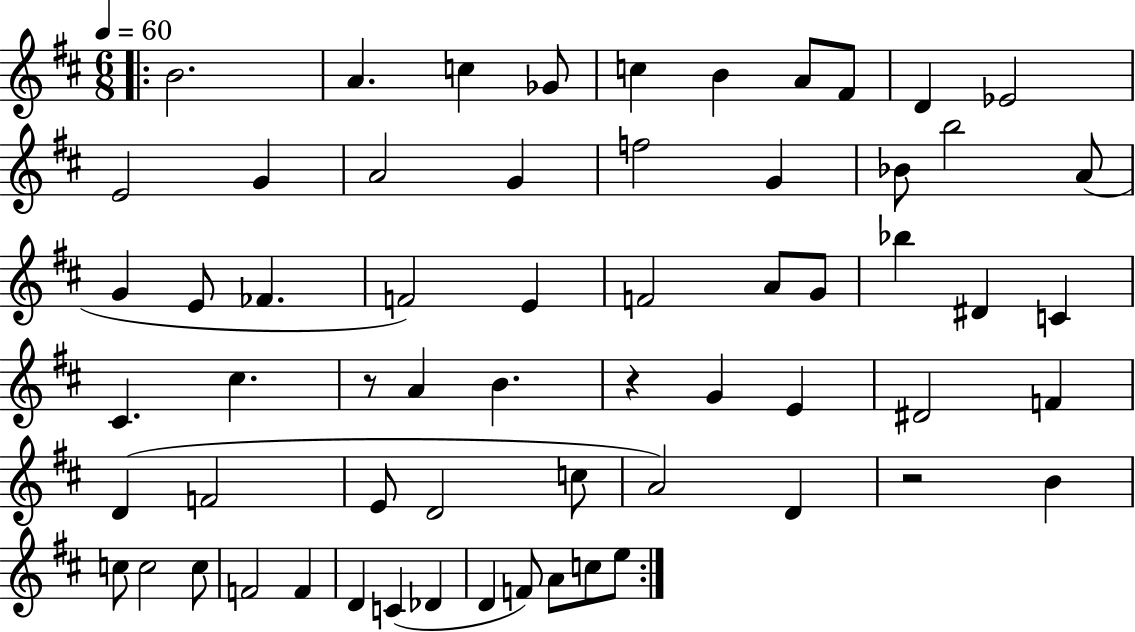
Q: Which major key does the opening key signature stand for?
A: D major